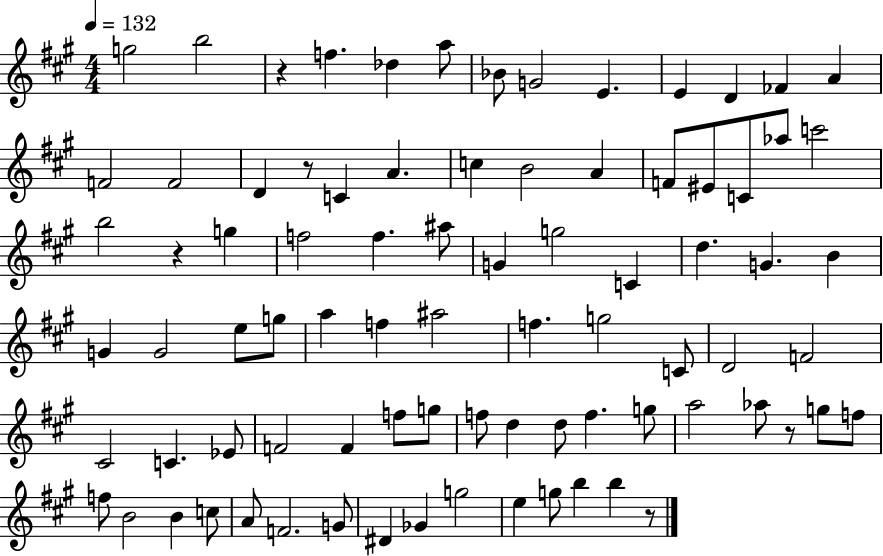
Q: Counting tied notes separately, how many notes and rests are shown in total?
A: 83